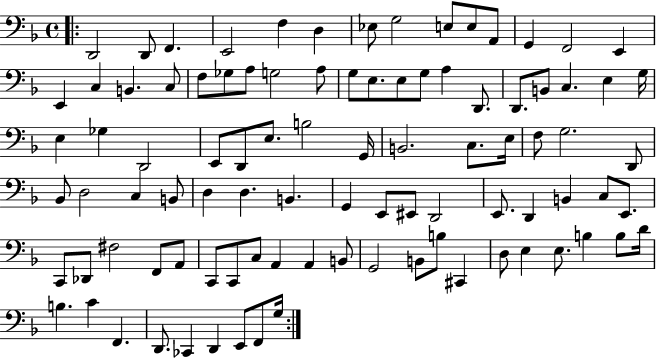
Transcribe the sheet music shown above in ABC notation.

X:1
T:
M:C
L:1/8
K:F clef=bass
|: D,,4 D,, F,,3 | E,,4 F,2 D,2 | _E, G,4 =E, =E, A,, | G,,2 F,,4 E,,2 |
E,,2 C,2 =B,,3 C, | F, _G, A, =G,4 A, | G, E,3/2 E, G, A,2 D,,3/2 | D,,3/2 =B,, C,3 E,2 G,/2 |
E,2 _G,2 D,,4 | E,, D,, E,3/2 =B,4 G,,/2 | =B,,6 C,3/2 E,/2 | F, G,6 D,, |
B,, D,4 C,2 =B,, | D,2 D,3 =B,,3 | G,,2 E,, ^E,, D,,4 | E,,3/2 D,,2 =B,,2 C, E,,3/2 |
C,, _D,, ^F,4 =F,, A,, | C,, C,, C, A,,2 A,,2 =B,, | G,,4 =B,, =B, ^C,,2 | D, E,2 E,3/2 =B,2 =B, D/2 |
=B,3 C2 F,,3 | D,,3/2 _C,,2 D,,2 E,, F,, G,/2 :|